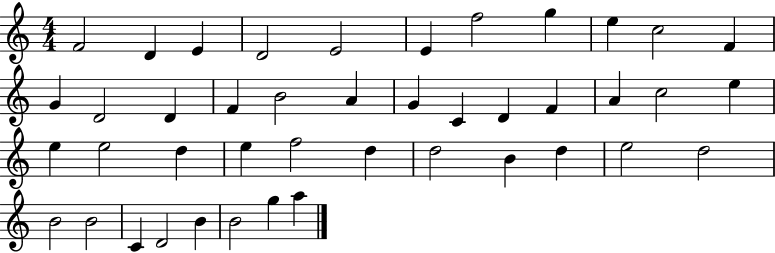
F4/h D4/q E4/q D4/h E4/h E4/q F5/h G5/q E5/q C5/h F4/q G4/q D4/h D4/q F4/q B4/h A4/q G4/q C4/q D4/q F4/q A4/q C5/h E5/q E5/q E5/h D5/q E5/q F5/h D5/q D5/h B4/q D5/q E5/h D5/h B4/h B4/h C4/q D4/h B4/q B4/h G5/q A5/q